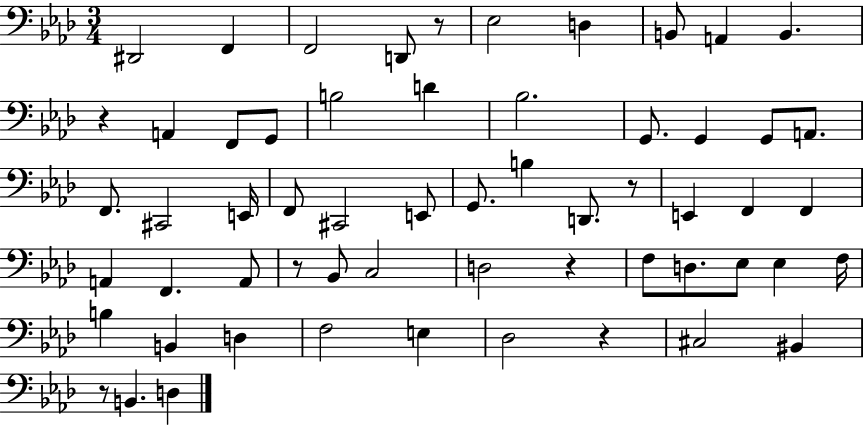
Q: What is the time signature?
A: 3/4